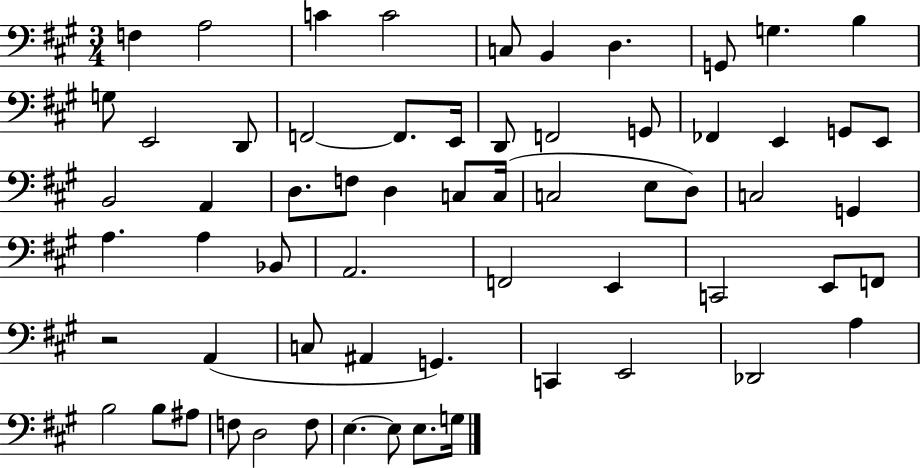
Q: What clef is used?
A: bass